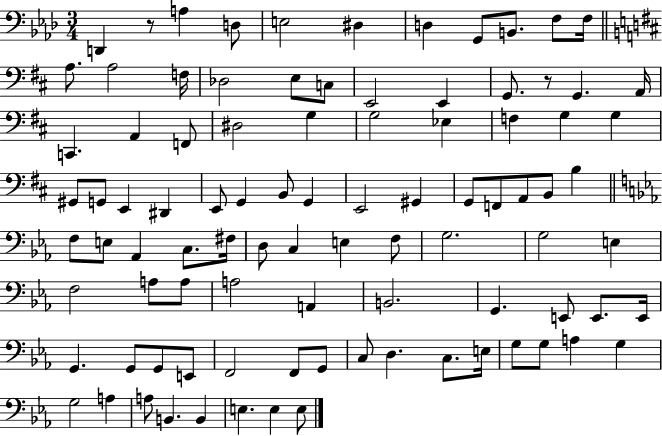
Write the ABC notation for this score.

X:1
T:
M:3/4
L:1/8
K:Ab clef=bass
=D,,2 z =A,2 =D, | =E,4 ^D,2 | =D,2 G,, =B,,3/2 F, F,/2 ||
K:D clef=bass
A,3/2 A,4 =F,/2 | _D,4 E, =C, | E,,4 E,,2 | G,,3/2 z G,,3 A,,/2 |
=C,,3 A,,2 =F,, | ^D,4 G,2 | G,4 _E,2 | =F,2 G,2 G,2 |
^G,, =G,, E,,2 ^D,,2 | E,, G,,2 B,, G,,2 | E,,4 ^G,,2 | G,, =F,, A,, B,, B,2 ||
K:Cm clef=bass
F, =E, A,,2 C,3/2 ^F,/2 | D, C,2 =E,2 F, | G,6 | G,4 =E,2 |
F,4 =A, =A, | =A,4 =A,,2 | =B,,6 | G,,3 =E,, =E,,3/2 =E,,/2 |
G,,3 G,, G,, =E,, | F,,4 F,, G,, | C, D,3 C,3/2 =E,/2 | G, G, =A,2 G,2 |
G,4 =A,2 | =A, =B,,3 =B,,2 | =E,3 =E,2 =E, |]